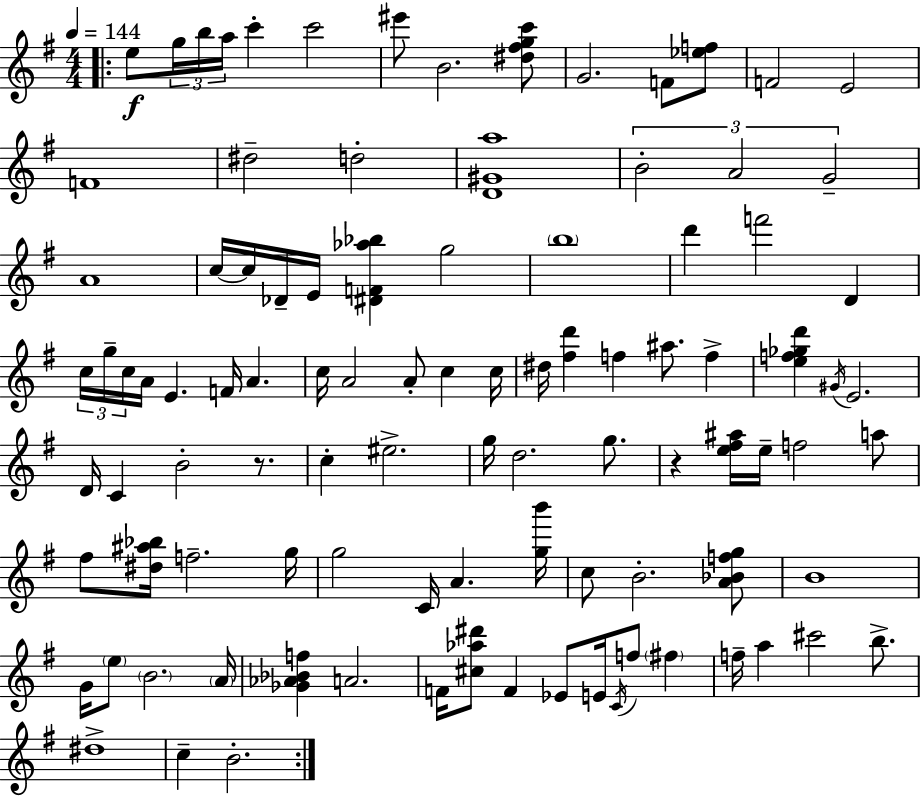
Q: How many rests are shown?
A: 2